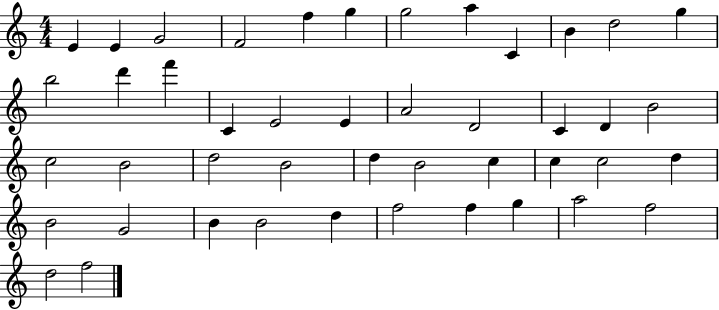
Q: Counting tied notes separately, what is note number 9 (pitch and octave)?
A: C4